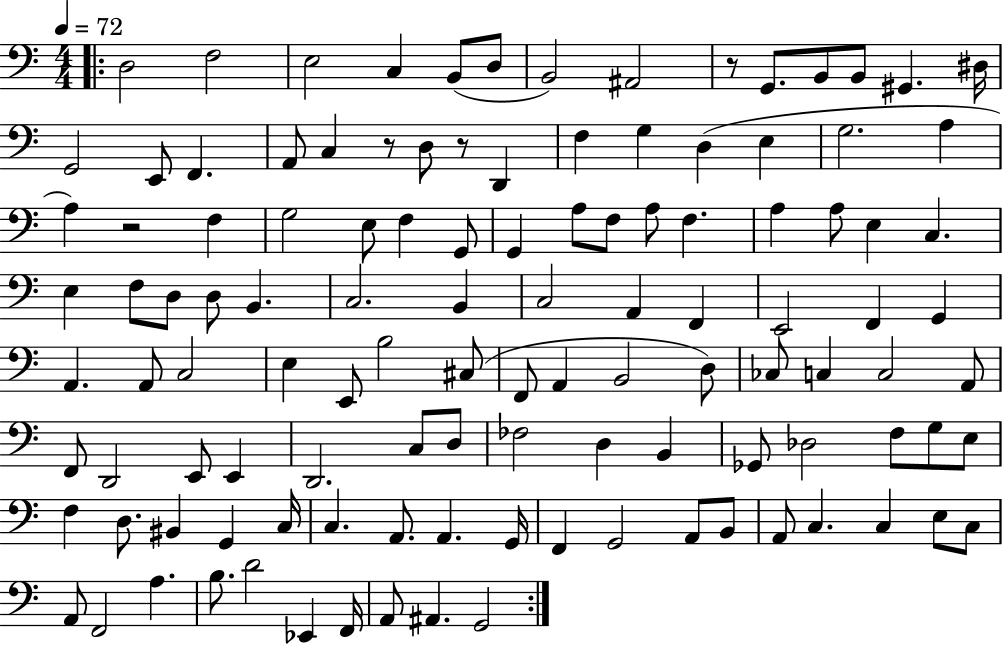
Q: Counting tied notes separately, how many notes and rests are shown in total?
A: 116